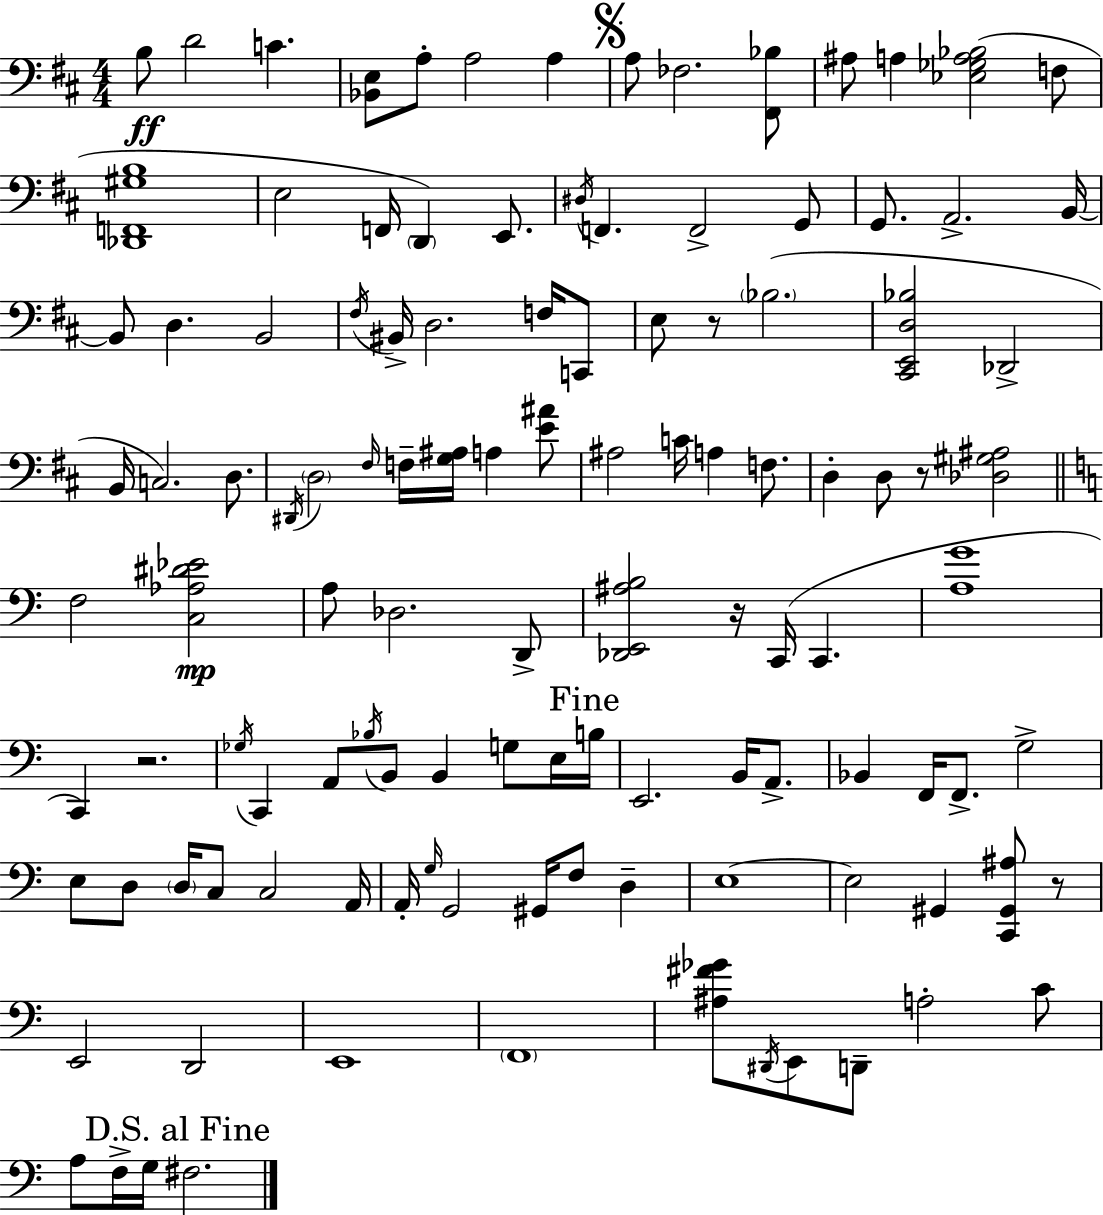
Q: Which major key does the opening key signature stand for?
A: D major